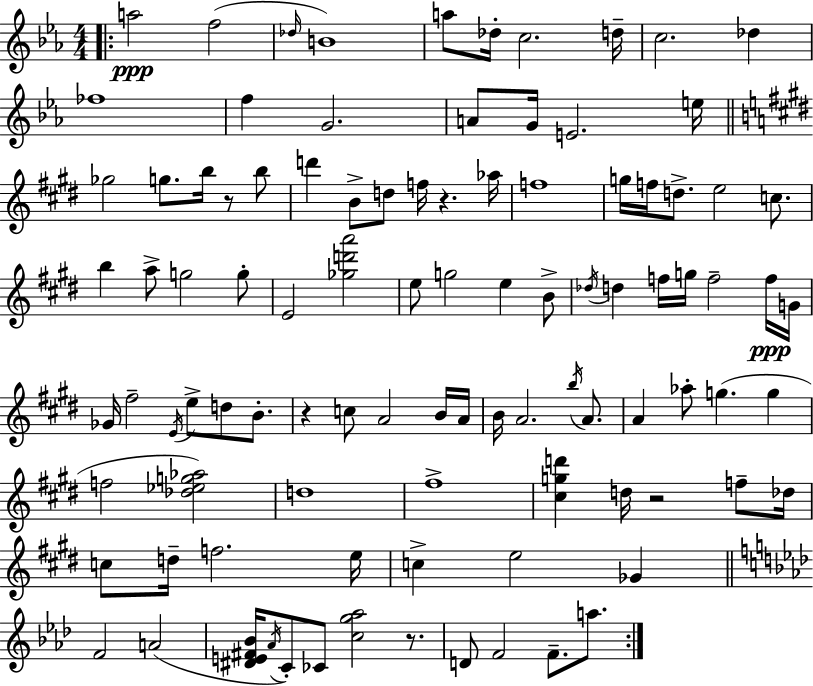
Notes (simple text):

A5/h F5/h {Db5/s} B4/w A5/e Db5/s C5/h. D5/s C5/h. Db5/q Fb5/w F5/q G4/h. A4/e G4/s E4/h. E5/s Gb5/h G5/e. B5/s R/e B5/e D6/q B4/e D5/e F5/s R/q. Ab5/s F5/w G5/s F5/s D5/e. E5/h C5/e. B5/q A5/e G5/h G5/e E4/h [Gb5,D6,A6]/h E5/e G5/h E5/q B4/e {Db5/s} D5/q F5/s G5/s F5/h F5/s G4/s Gb4/s F#5/h {E4/s} E5/e D5/e B4/e. R/q C5/e A4/h B4/s A4/s B4/s A4/h. {B5/s} A4/e. A4/q Ab5/e G5/q. G5/q F5/h [Db5,Eb5,G5,Ab5]/h D5/w F#5/w [C#5,G5,D6]/q D5/s R/h F5/e Db5/s C5/e D5/s F5/h. E5/s C5/q E5/h Gb4/q F4/h A4/h [D#4,E4,F#4,Bb4]/s {Ab4/s} C4/e Cb4/e [C5,G5,Ab5]/h R/e. D4/e F4/h F4/e. A5/e.